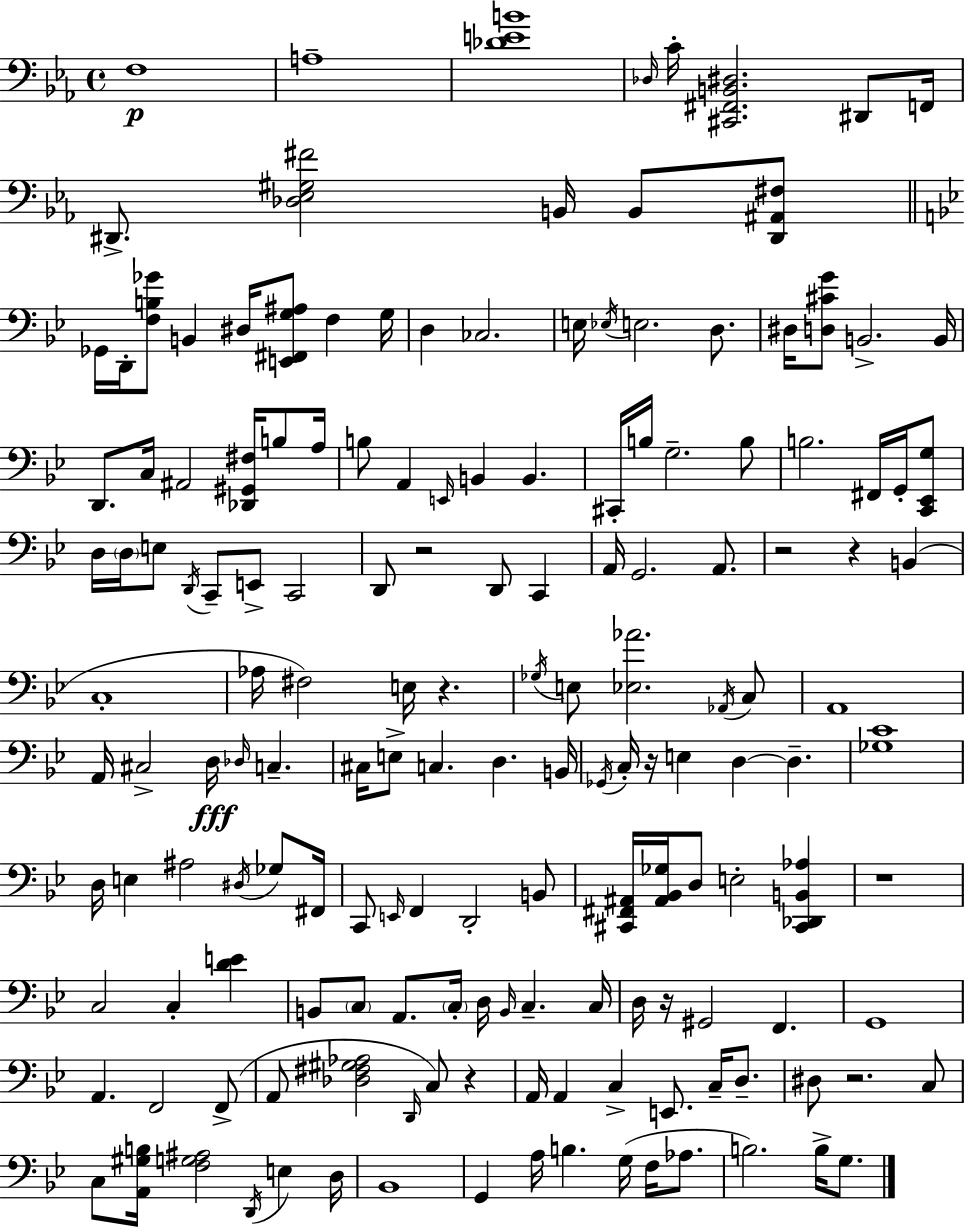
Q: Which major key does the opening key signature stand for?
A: Eb major